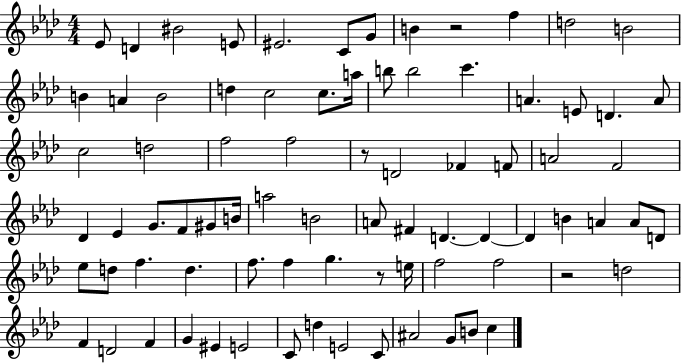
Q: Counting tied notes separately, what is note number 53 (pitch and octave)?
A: D5